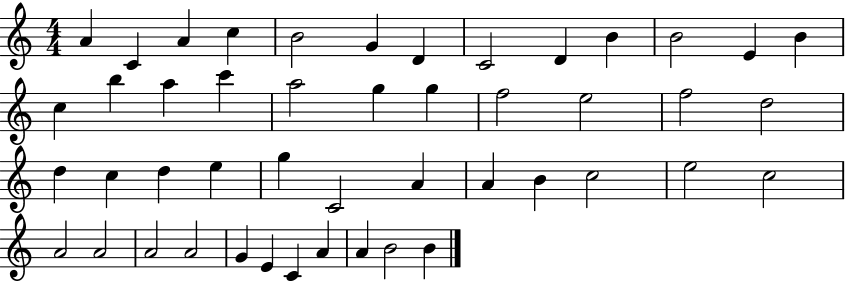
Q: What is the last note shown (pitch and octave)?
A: B4